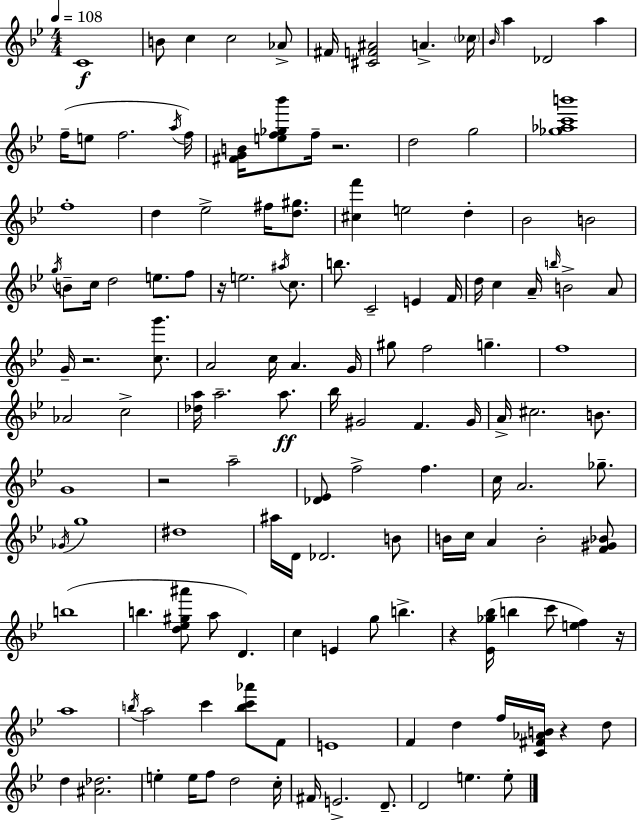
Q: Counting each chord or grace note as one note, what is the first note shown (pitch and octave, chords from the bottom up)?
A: C4